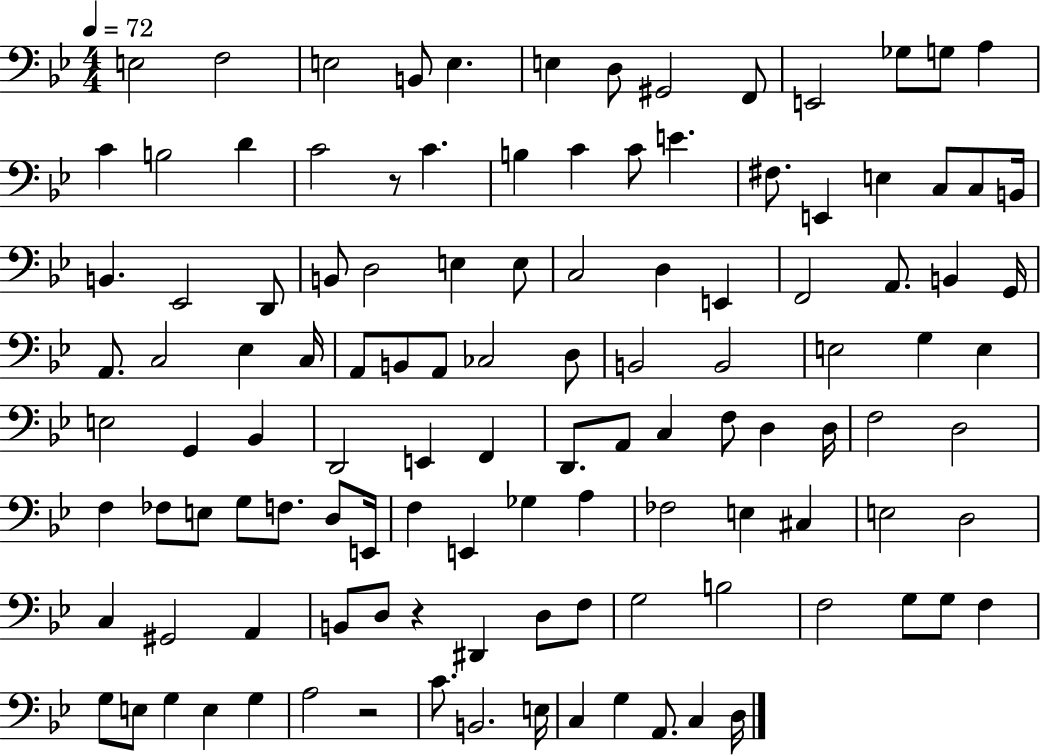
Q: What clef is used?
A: bass